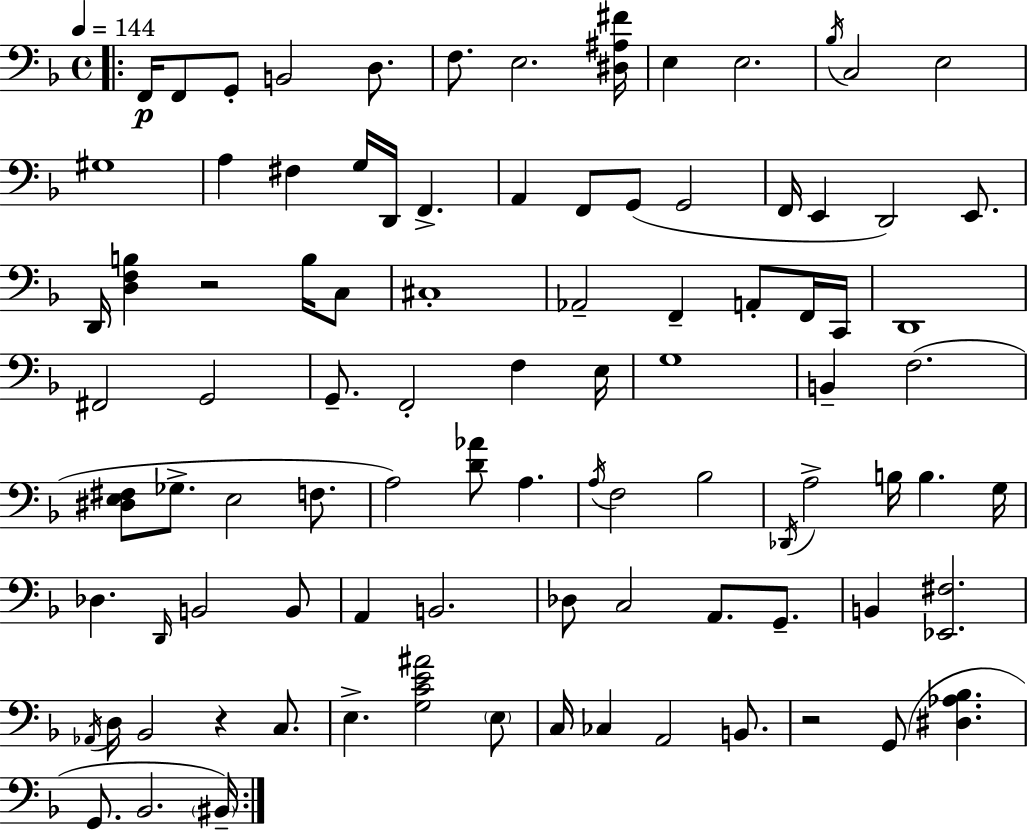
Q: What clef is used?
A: bass